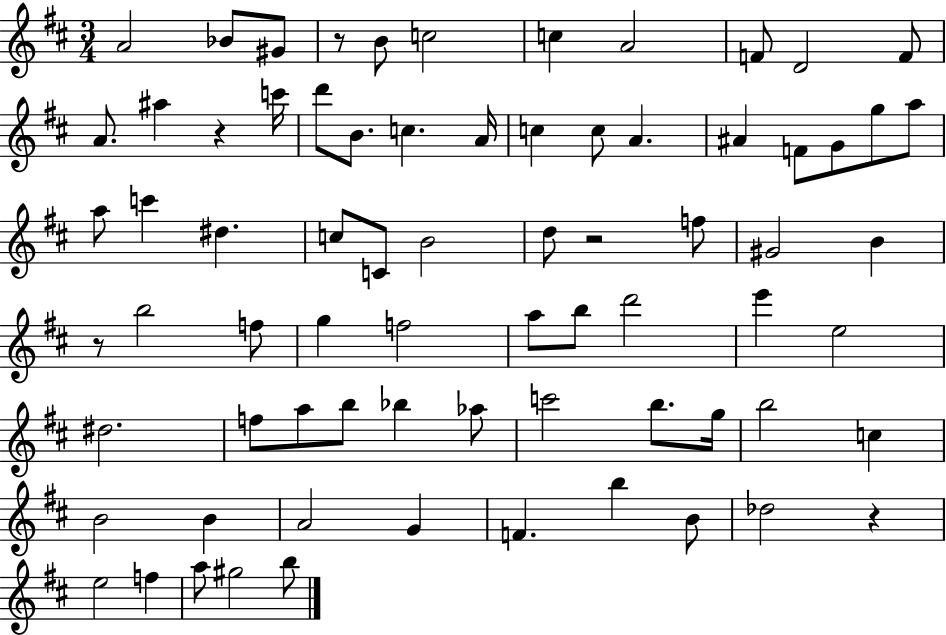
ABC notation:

X:1
T:
M:3/4
L:1/8
K:D
A4 _B ^G | z B =c4 | =c2 A4 | =F D4 =F |
A3/2 ^a2 z2 =c'/2 | d' B3/2 =c3 A/2 | =c2 =c A3 | ^A2 =F G g =a |
a =c'2 ^d3 | =c =C B4 | d z4 =f | ^G4 B2 |
z b4 =f | g2 =f4 | a b d'4 | e'2 e4 |
^d6 | =f a b _b2 _a | =c'4 b3/2 g/2 | b4 =c2 |
B4 B2 | A4 G2 | =F3 b2 B | _d4 z2 |
e4 =f2 | a ^g4 b |]